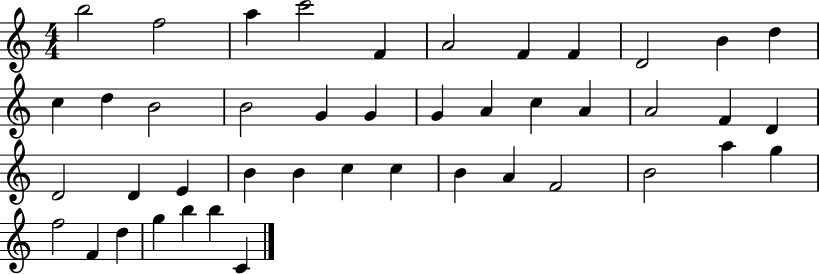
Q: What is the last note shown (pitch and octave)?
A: C4